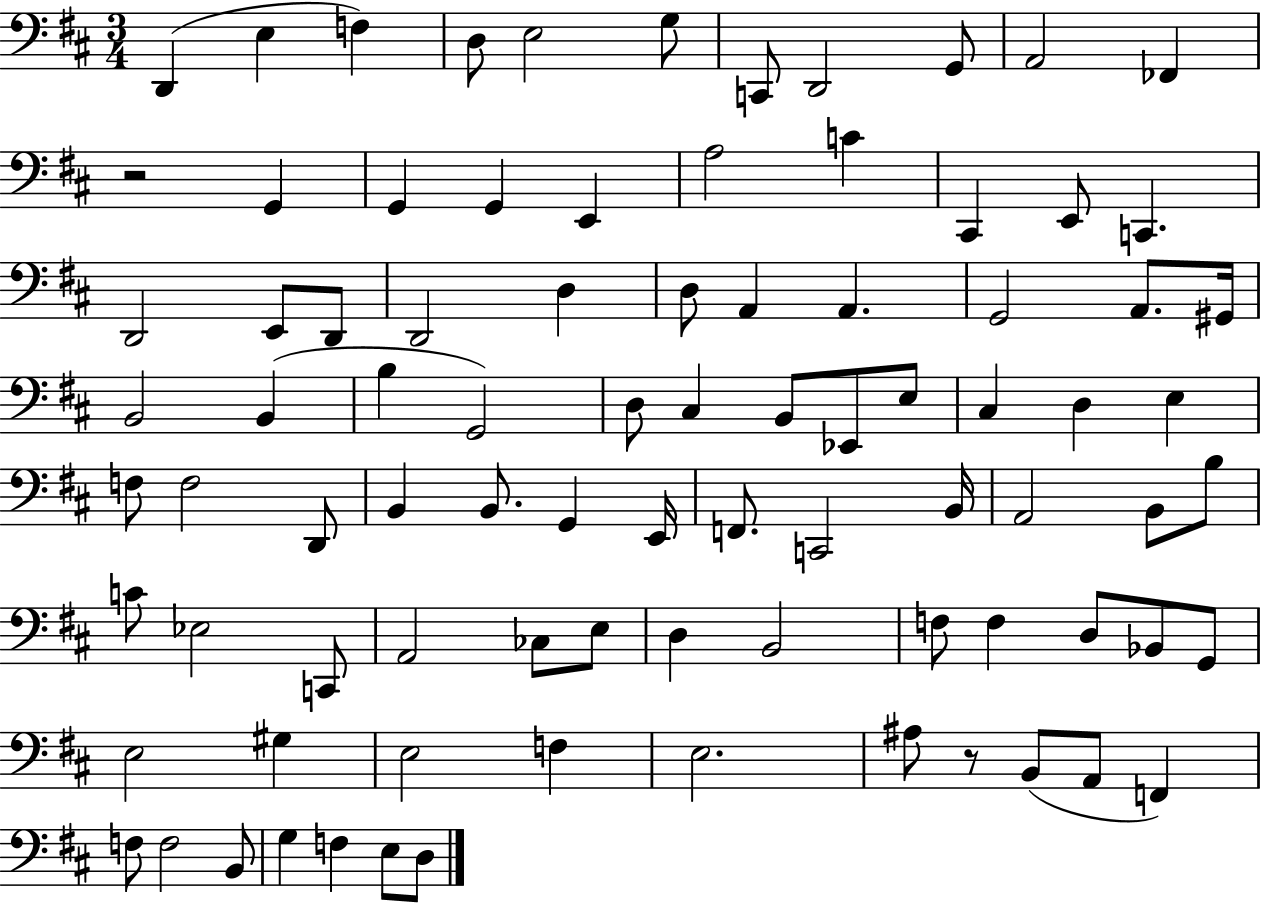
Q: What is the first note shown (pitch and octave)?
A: D2